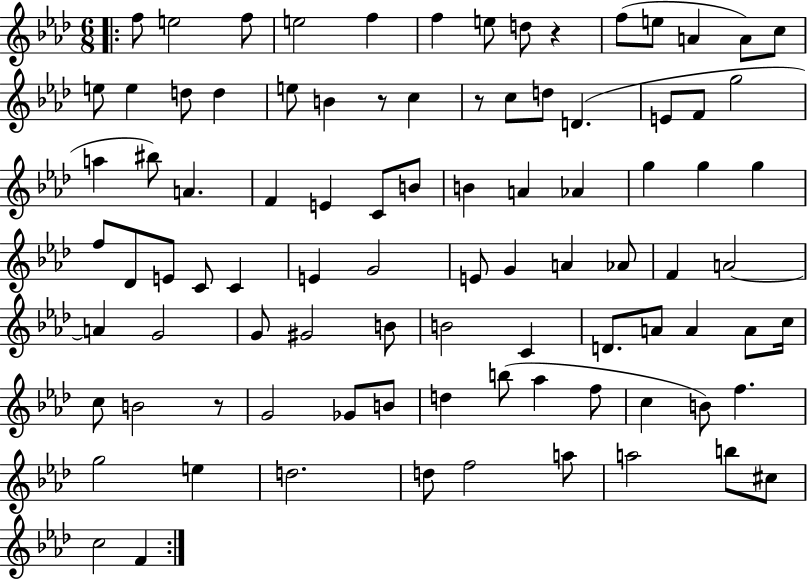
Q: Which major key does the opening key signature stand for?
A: Ab major